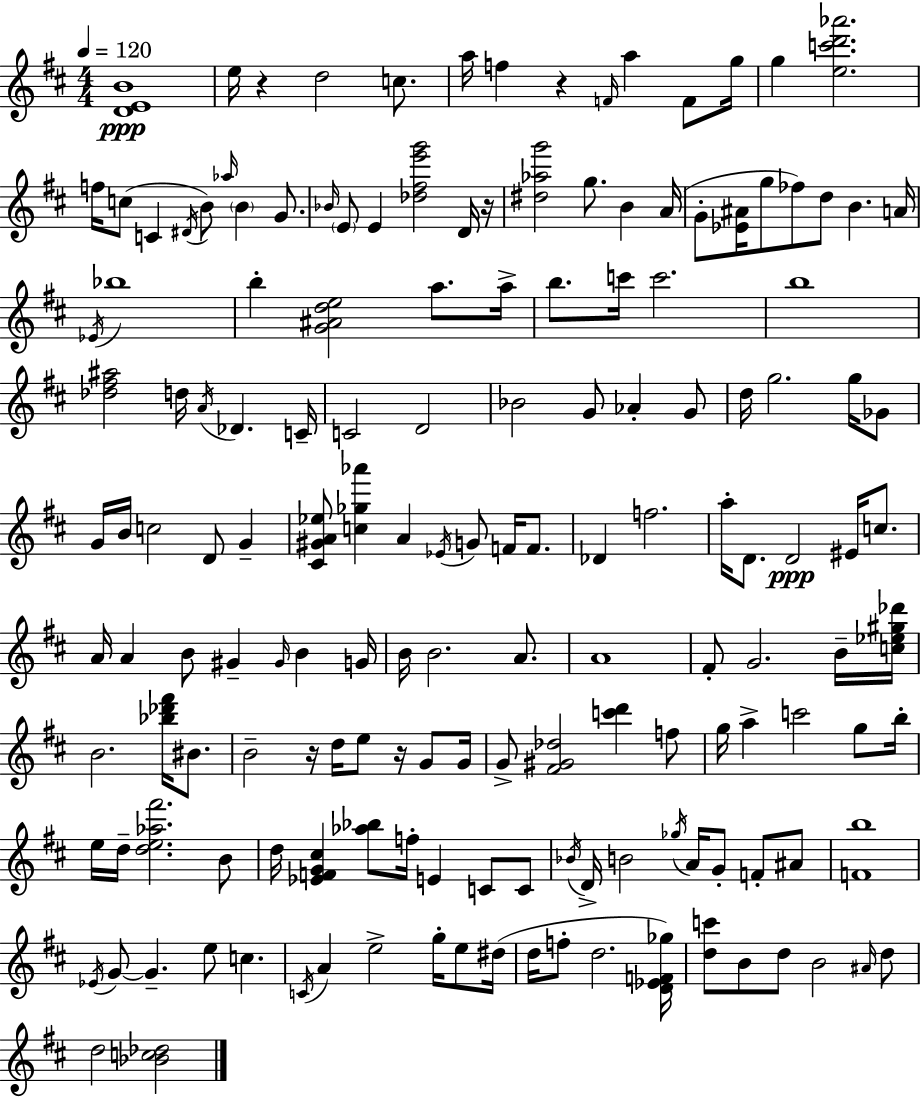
X:1
T:
M:4/4
L:1/8
Q:1/4=120
K:D
!ppp![DEB]8 | e/2 z2 d4 =c3/2 | a/2 =f2 z2 {=F/2} a2 =F g/2 | g2 [e=c'd'_a']6 |
=f/2 (=c =C2 {/^D/2} B) {_a/2} B2 G3/2 | {_B/2} E E2 [_dfe'g']4 =D/2 z/2 | [^d_ag']4 g3/2 B2 (=A/2 | .G [_E^A]/2 g _f) d B3 =A/2 |
{/_E/2} _b8 | .b2 [G^Ade]4 =a3/2 !accent!=a/2 | b3/2 =c'/2 =c'6 | b8 |
[_df^a]4 =d/2 {/=A/2} _D3 !tenuto!=C/2 | =C4 D4 | _B4 G ._A2 G | d/2 g6 g/2 _G |
G/2 B/2 =c4 D !tenuto!G2 | [C^GA_e] [=c_g_a']2 =A2 {/_E/2} =G =F/2 =F3/2 | _D2 =f6 | .a/2 D3/2 !ppp!D4 ^E/2 =c3/2 |
A/2 A2 B !tenuto!^G2 {^G/2} B2 =G/2 | B/2 B6 A3/2 | A8 | .F G6 !tenuto!B/2 [=c_e^g_d']/2 |
B6 [_b_d'f']/2 ^B3/2 | !tenuto!B4 z/2 d/2 e z/2 G G/2 | !accent!G [F^G_d]4 [=c'=d']2 =f | g/2 !accent!a2 =c'4 g .b/2 |
e/2 !tenuto!d/2 [de_af']6 B | d/2 [_E=FGc]2 [_a_b] .=f/2 =E2 =C =C | {/_B/2} !accent!D/2 =B4 {/_g/2} A/2 .=G .=F ^A | [=Fb]8 |
{/_E/2} G- !tenuto!G3 =e =c3 | {/=C/2} A2 !accent!e4 .g/2 e (^d/2 | d/2 .=f d6 [D_E=F_g]/2) | [d=c'] B d B4 {^A/2} d |
d4 [_B=c_d]4 |]